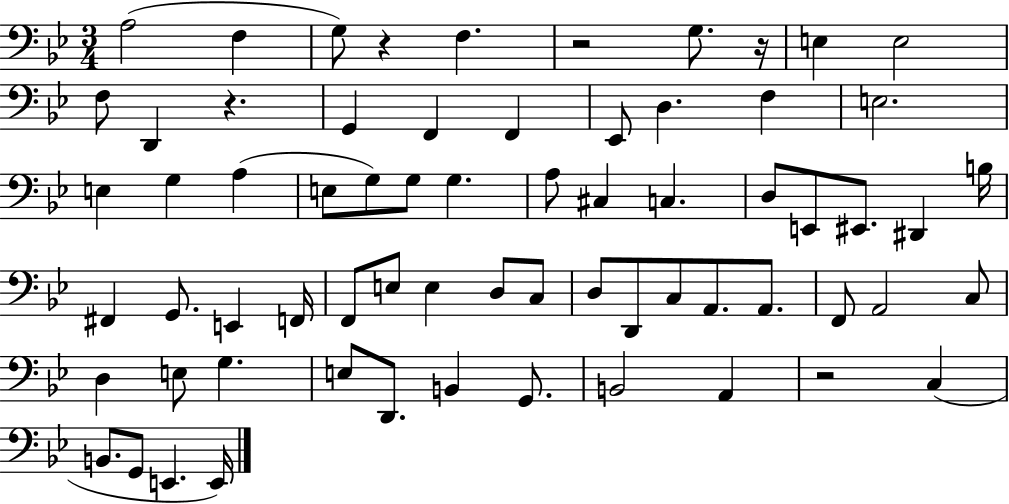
{
  \clef bass
  \numericTimeSignature
  \time 3/4
  \key bes \major
  a2( f4 | g8) r4 f4. | r2 g8. r16 | e4 e2 | \break f8 d,4 r4. | g,4 f,4 f,4 | ees,8 d4. f4 | e2. | \break e4 g4 a4( | e8 g8) g8 g4. | a8 cis4 c4. | d8 e,8 eis,8. dis,4 b16 | \break fis,4 g,8. e,4 f,16 | f,8 e8 e4 d8 c8 | d8 d,8 c8 a,8. a,8. | f,8 a,2 c8 | \break d4 e8 g4. | e8 d,8. b,4 g,8. | b,2 a,4 | r2 c4( | \break b,8. g,8 e,4. e,16) | \bar "|."
}